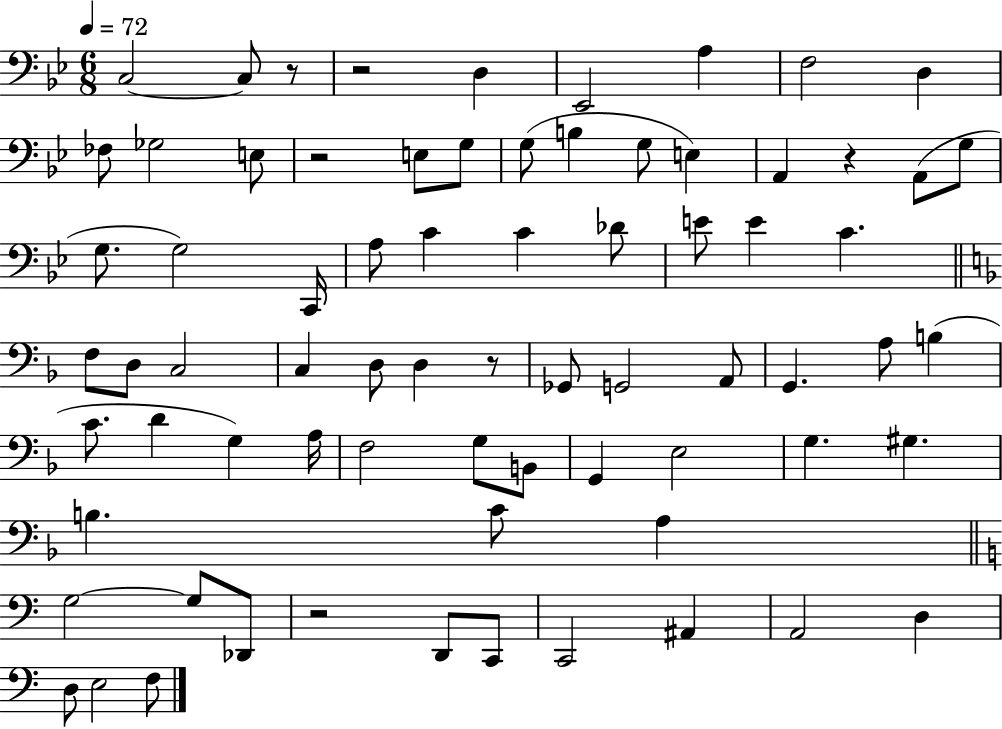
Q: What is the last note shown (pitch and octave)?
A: F3